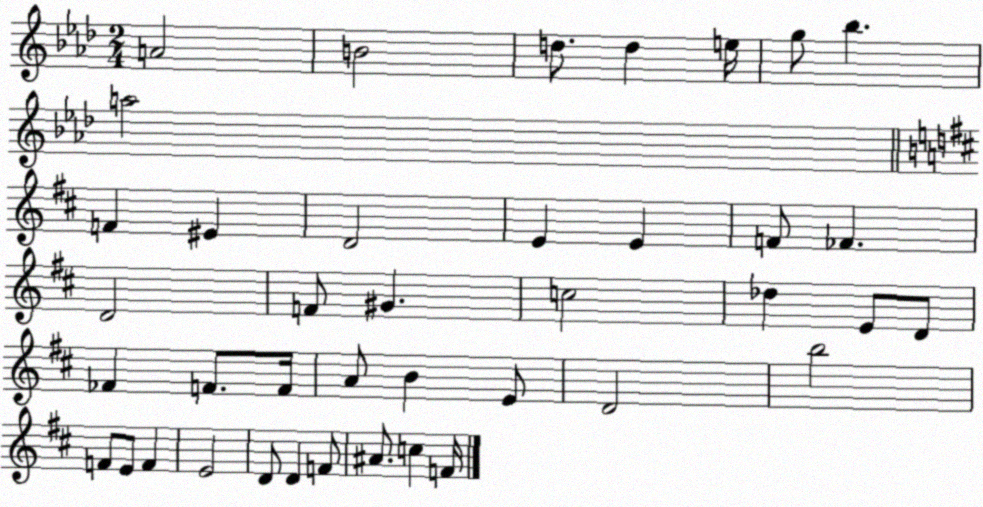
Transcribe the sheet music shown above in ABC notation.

X:1
T:
M:2/4
L:1/8
K:Ab
=A4 | =B4 | =d3/2 =d2 =e/2 | g b3 |
=a4 ||
K:D
=F2 ^E2 | D4 | E2 E2 | =F _F3 |
D4 | =F ^G3 | =c4 | _d2 E =D |
_F2 =F3/2 =F/2 | A B2 E | D4 | b4 |
=F E =F2 | E4 | D D2 =F | ^A3/2 =c2 =F/2 |]